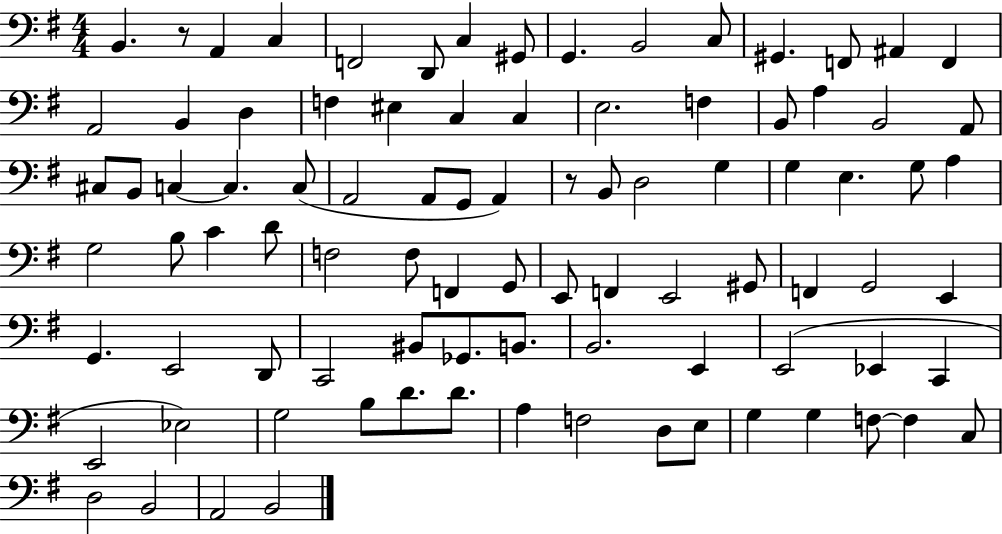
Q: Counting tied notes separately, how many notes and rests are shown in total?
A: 91